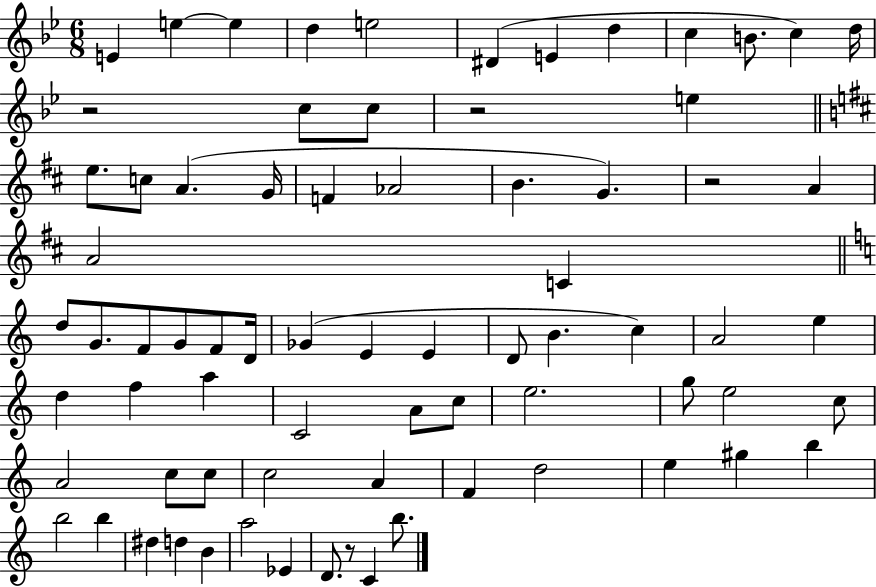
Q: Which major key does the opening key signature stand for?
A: Bb major